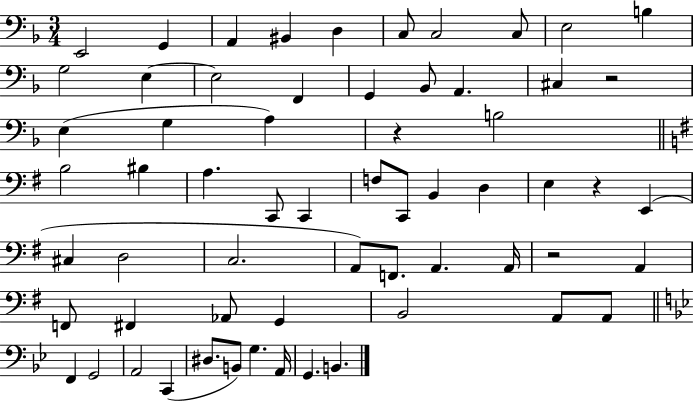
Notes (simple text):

E2/h G2/q A2/q B#2/q D3/q C3/e C3/h C3/e E3/h B3/q G3/h E3/q E3/h F2/q G2/q Bb2/e A2/q. C#3/q R/h E3/q G3/q A3/q R/q B3/h B3/h B#3/q A3/q. C2/e C2/q F3/e C2/e B2/q D3/q E3/q R/q E2/q C#3/q D3/h C3/h. A2/e F2/e. A2/q. A2/s R/h A2/q F2/e F#2/q Ab2/e G2/q B2/h A2/e A2/e F2/q G2/h A2/h C2/q D#3/e. B2/e G3/q. A2/s G2/q. B2/q.